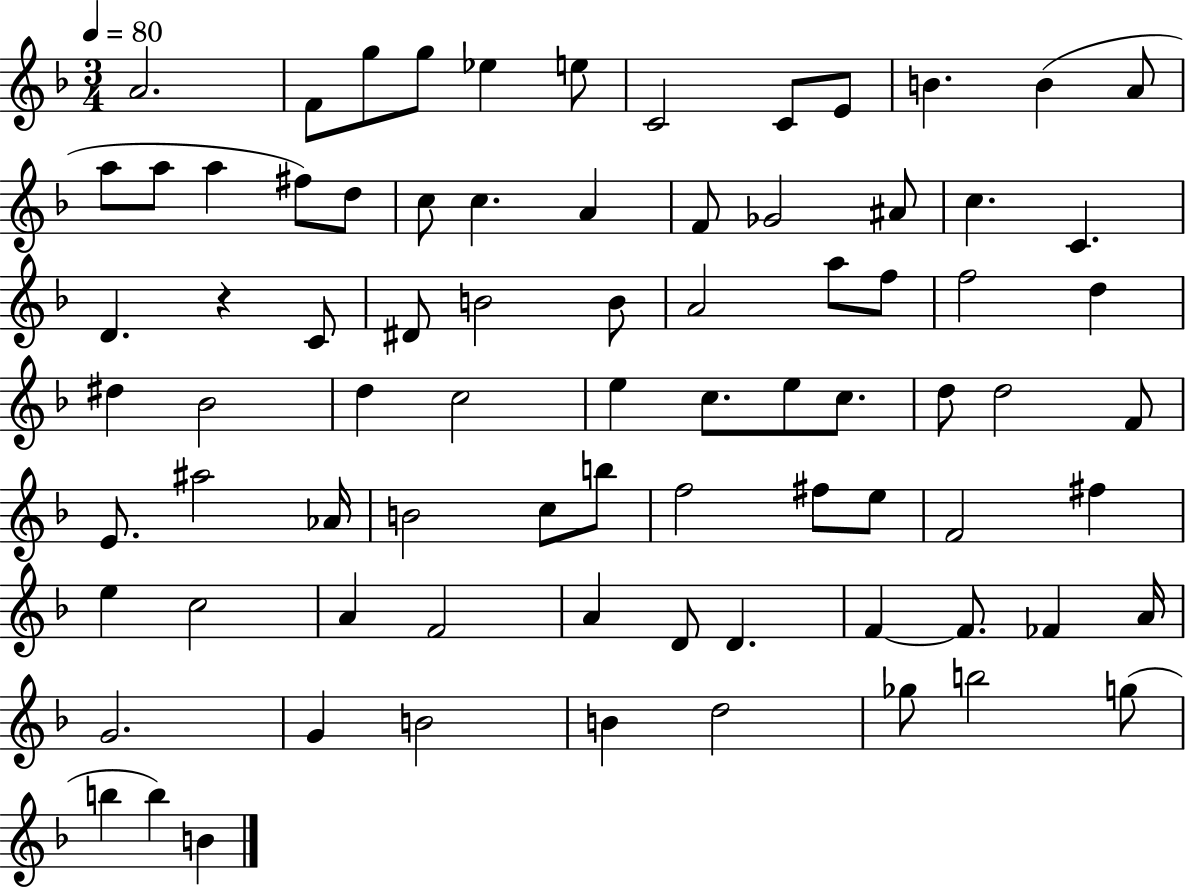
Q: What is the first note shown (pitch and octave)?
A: A4